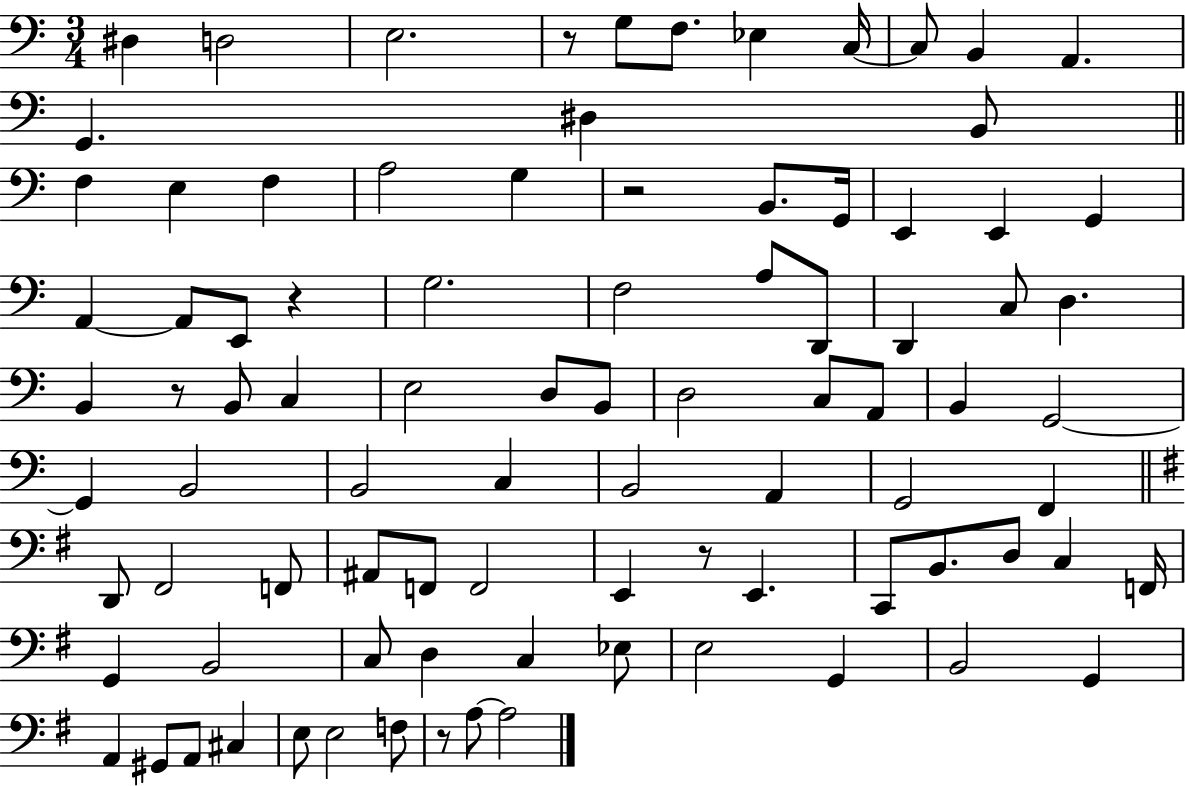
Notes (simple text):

D#3/q D3/h E3/h. R/e G3/e F3/e. Eb3/q C3/s C3/e B2/q A2/q. G2/q. D#3/q B2/e F3/q E3/q F3/q A3/h G3/q R/h B2/e. G2/s E2/q E2/q G2/q A2/q A2/e E2/e R/q G3/h. F3/h A3/e D2/e D2/q C3/e D3/q. B2/q R/e B2/e C3/q E3/h D3/e B2/e D3/h C3/e A2/e B2/q G2/h G2/q B2/h B2/h C3/q B2/h A2/q G2/h F2/q D2/e F#2/h F2/e A#2/e F2/e F2/h E2/q R/e E2/q. C2/e B2/e. D3/e C3/q F2/s G2/q B2/h C3/e D3/q C3/q Eb3/e E3/h G2/q B2/h G2/q A2/q G#2/e A2/e C#3/q E3/e E3/h F3/e R/e A3/e A3/h